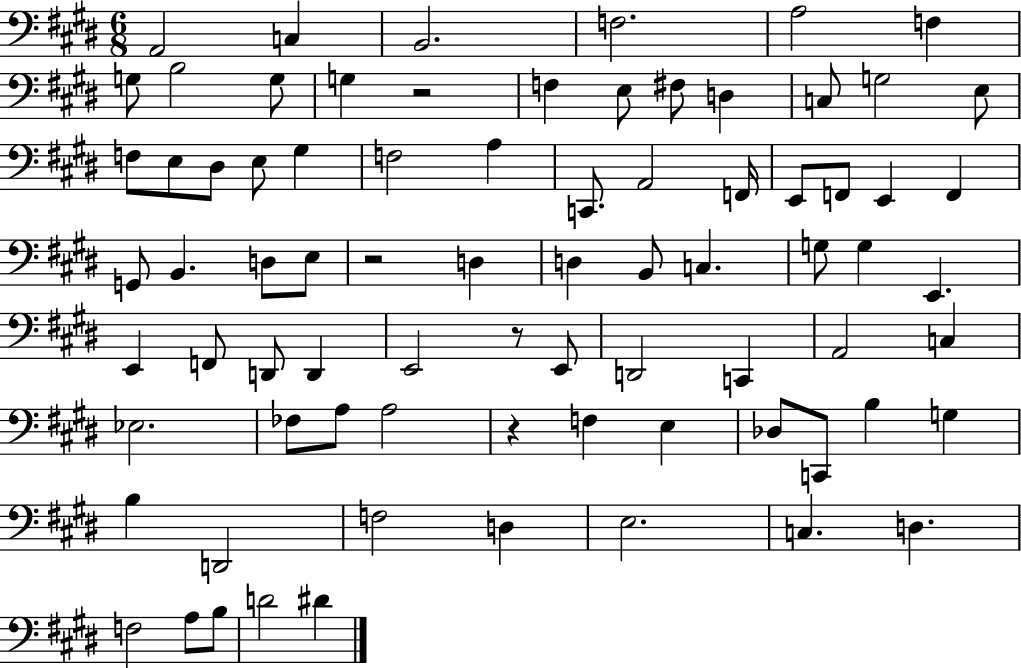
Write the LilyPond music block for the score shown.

{
  \clef bass
  \numericTimeSignature
  \time 6/8
  \key e \major
  a,2 c4 | b,2. | f2. | a2 f4 | \break g8 b2 g8 | g4 r2 | f4 e8 fis8 d4 | c8 g2 e8 | \break f8 e8 dis8 e8 gis4 | f2 a4 | c,8. a,2 f,16 | e,8 f,8 e,4 f,4 | \break g,8 b,4. d8 e8 | r2 d4 | d4 b,8 c4. | g8 g4 e,4. | \break e,4 f,8 d,8 d,4 | e,2 r8 e,8 | d,2 c,4 | a,2 c4 | \break ees2. | fes8 a8 a2 | r4 f4 e4 | des8 c,8 b4 g4 | \break b4 d,2 | f2 d4 | e2. | c4. d4. | \break f2 a8 b8 | d'2 dis'4 | \bar "|."
}